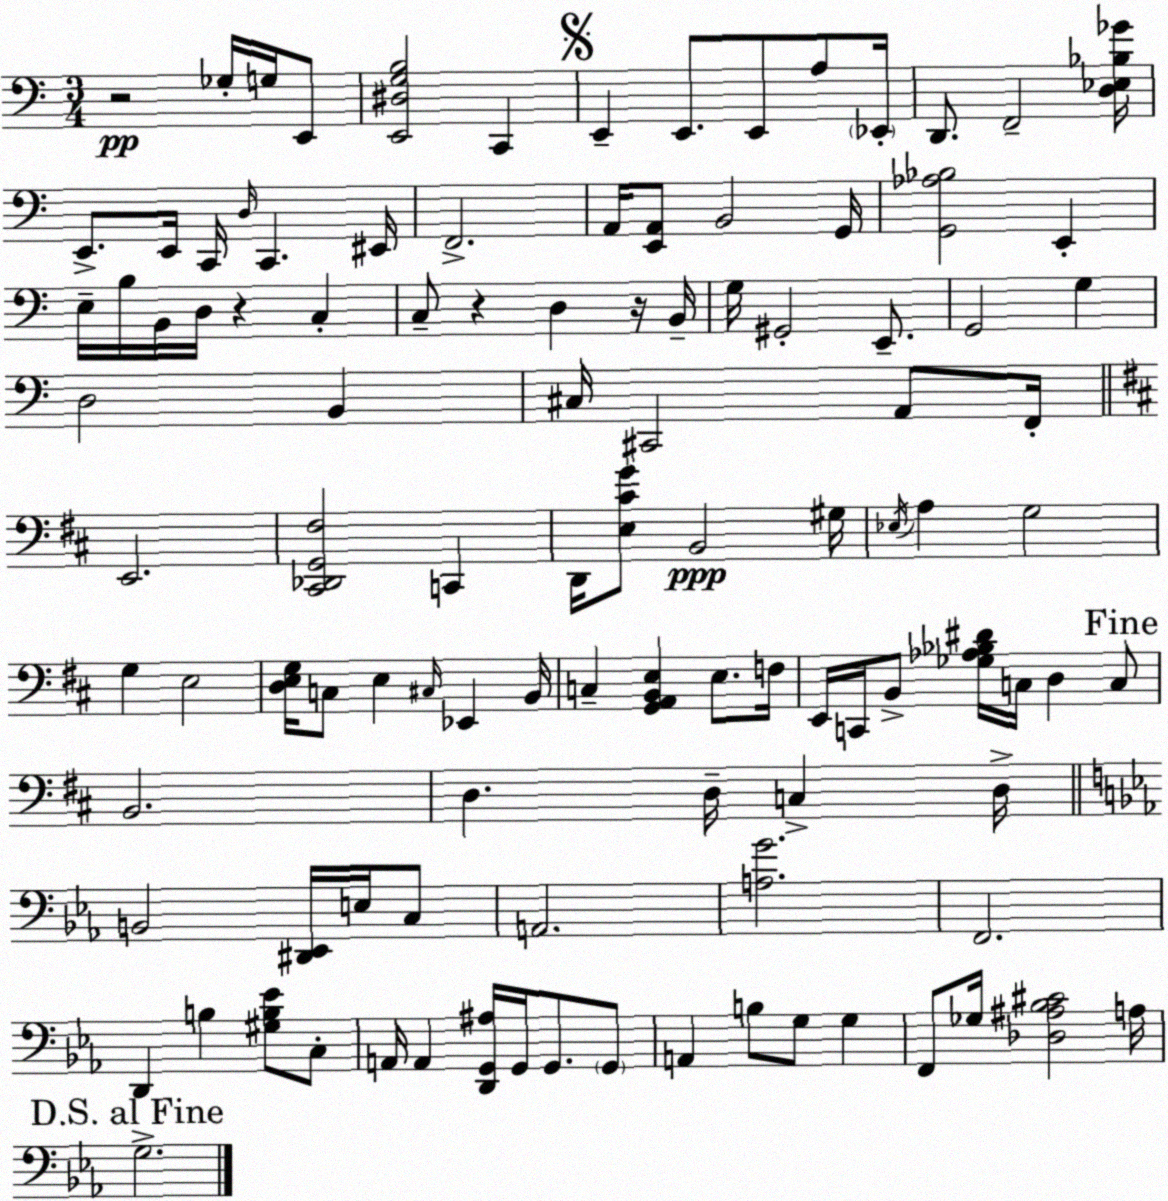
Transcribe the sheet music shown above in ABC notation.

X:1
T:
M:3/4
L:1/8
K:C clef=bass
!pp!z4 ._G,/2 =G,/2 E,, | [E,,^D,G,B,]4 C,,2 !segno!| !tenuto!E,,2 E,,3/2 E,, A, ._E,,/2 | D,,3/2 !tenuto!F,,4 [D,_E,_B,_G]/2 |
!accent!E,,3/2 E,,/2 C,,/2 {D,/2} C,,3 ^E,,/2 | !accent!F,,6 | A,,/2 [E,,A,,] B,,4 G,,/2 | [G,,_A,_B,]4 .E,,2 |
!tenuto!E,/2 B,/2 B,,/2 D,/2 z2 .C,2 | !tenuto!C, z2 D,2 z/2 !tenuto!B,,/2 | G,/2 .^G,,4 !tenuto!E,,3/2 | G,,4 G,2 |
D,4 B,,2 | ^C,/2 ^C,,4 A,, .F,,/2 ||
K:D clef=bass
E,,6 | [C,,_D,,G,,F,]4 =C,,2 | D,,/2 [E,CG] !ppp!B,,4 ^G,/2 | {/_E,/2} A,2 G,4 |
G,2 E,4 | [D,E,G,]/2 =C, E,2 {^C,/2} _E,,2 B,,/2 | !tenuto!=C,2 [G,,A,,B,,E,]2 E,3/2 =F,/2 | E,,/2 =C,,/2 !accent!B,, [_G,_A,_B,^D]/2 =C,/2 =D,2 =C, "^Fine"|
B,,6 | D,3 !tenuto!D,/2 !accent!=C,2 !accent!D,/2 ||
K:Eb clef=bass
=B,,4 [^D,,E,,]/2 =E,/2 C, | =A,,6 | [=A,G]6 | F,,6 |
D,,2 =B,2 [^G,=B,E] .C, | =A,,/2 =A,,2 [D,,G,,^A,]/2 G,,/2 G,,3/2 G,, | =A,,2 =B, G, G,2 | F,, _G,/2 [_D,^A,B,^C]4 =A,/2 |
!accent!G,6 "^D.S. al Fine"|]